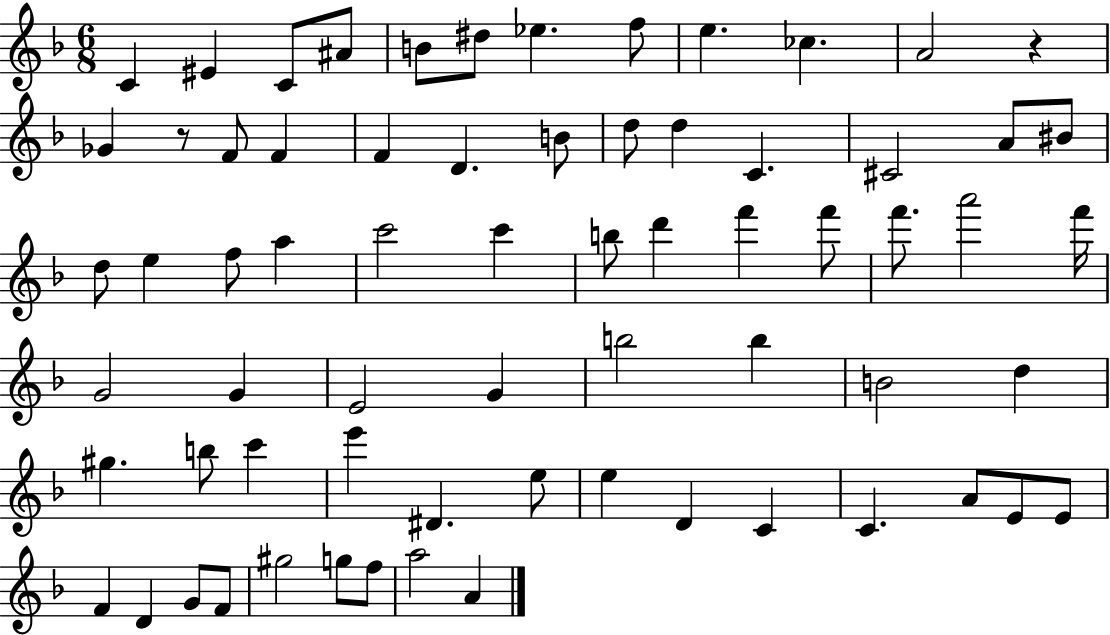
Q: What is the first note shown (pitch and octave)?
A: C4